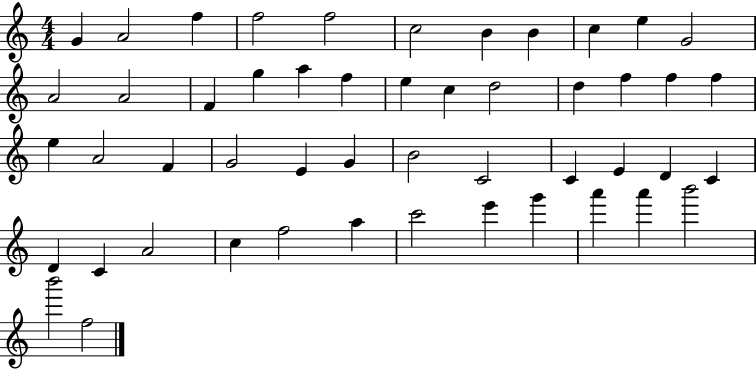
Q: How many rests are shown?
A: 0